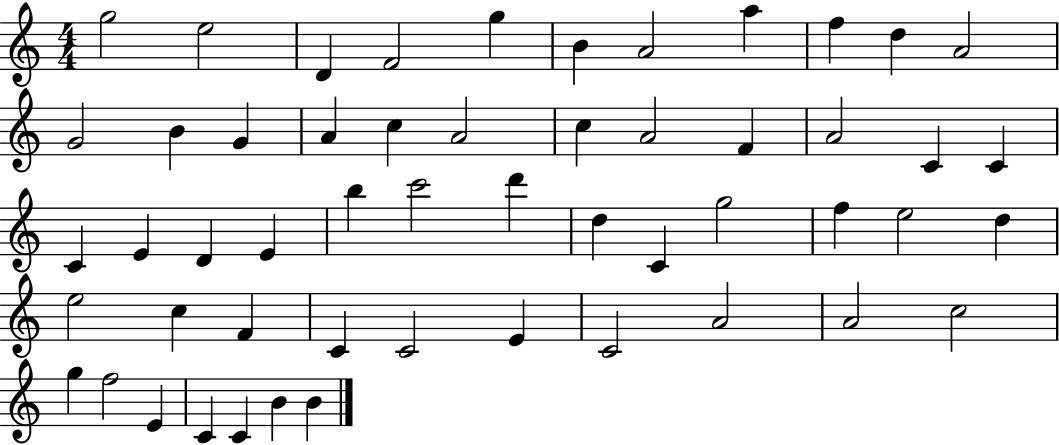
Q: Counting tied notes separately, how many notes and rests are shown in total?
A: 53